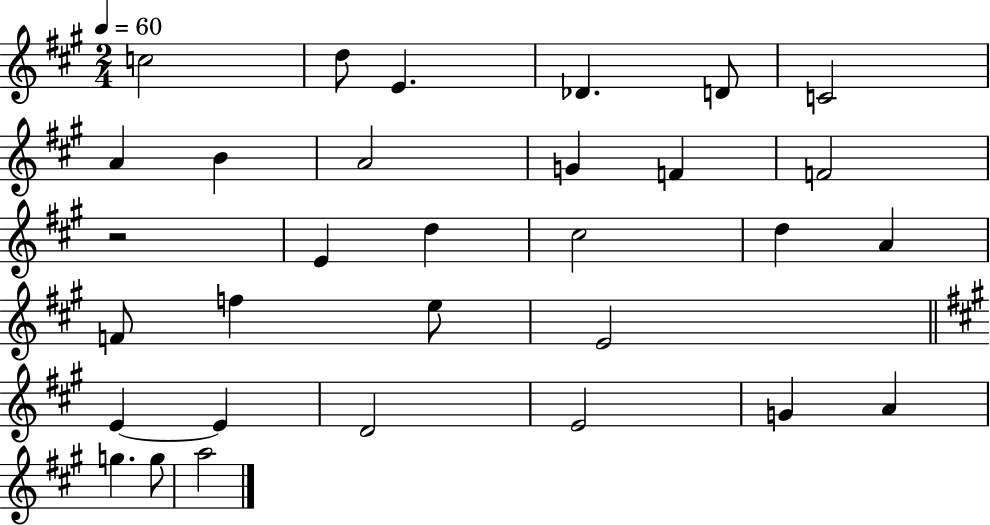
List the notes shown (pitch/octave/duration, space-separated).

C5/h D5/e E4/q. Db4/q. D4/e C4/h A4/q B4/q A4/h G4/q F4/q F4/h R/h E4/q D5/q C#5/h D5/q A4/q F4/e F5/q E5/e E4/h E4/q E4/q D4/h E4/h G4/q A4/q G5/q. G5/e A5/h